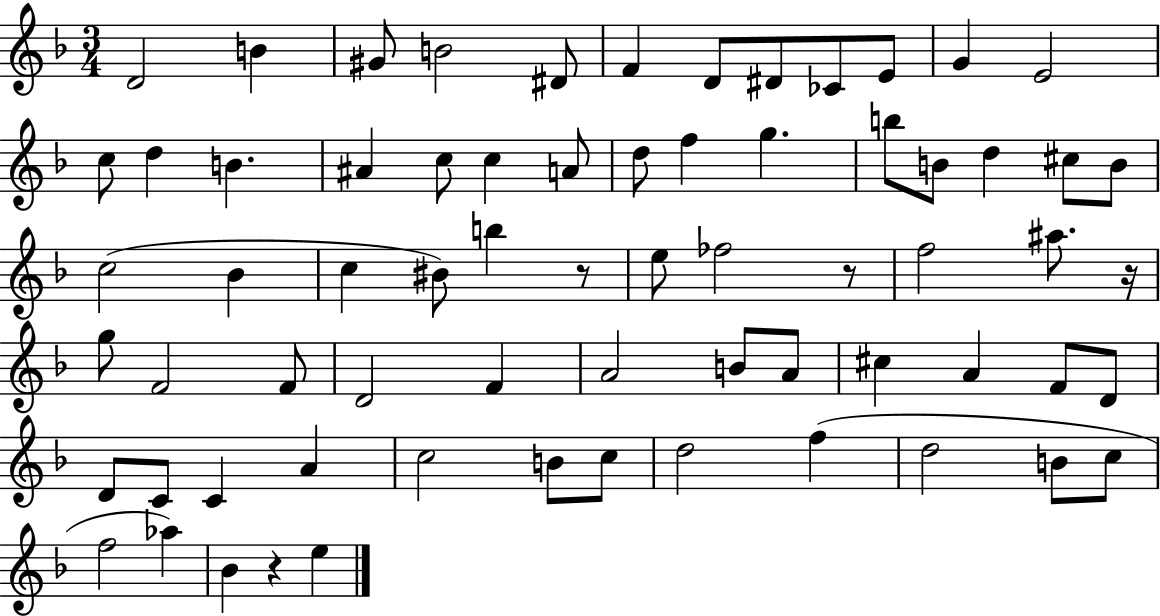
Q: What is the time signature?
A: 3/4